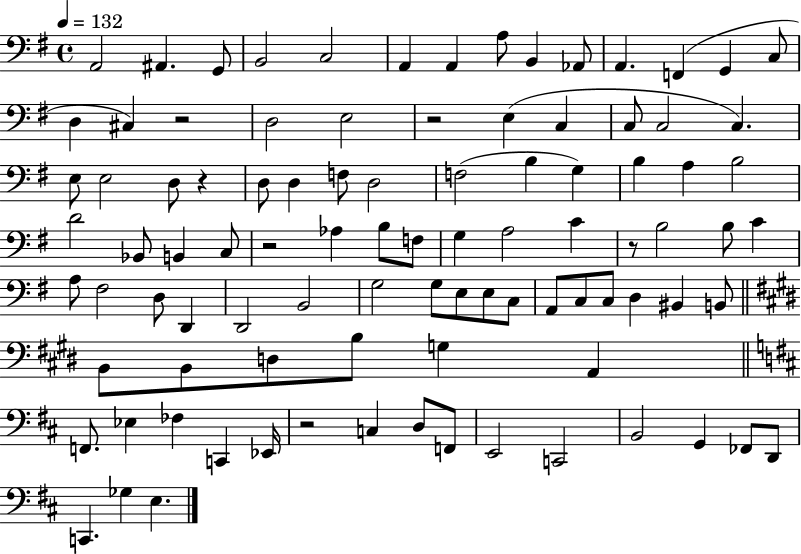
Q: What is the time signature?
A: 4/4